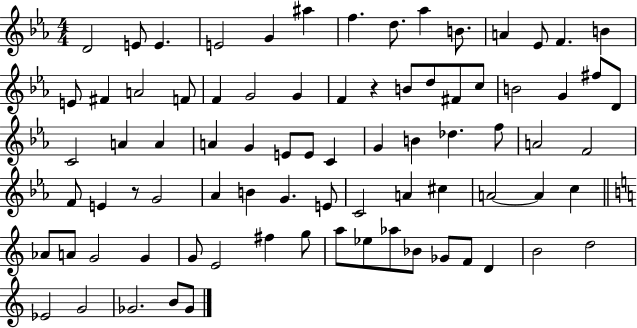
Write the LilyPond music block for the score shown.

{
  \clef treble
  \numericTimeSignature
  \time 4/4
  \key ees \major
  d'2 e'8 e'4. | e'2 g'4 ais''4 | f''4. d''8. aes''4 b'8. | a'4 ees'8 f'4. b'4 | \break e'8 fis'4 a'2 f'8 | f'4 g'2 g'4 | f'4 r4 b'8 d''8 fis'8 c''8 | b'2 g'4 fis''8 d'8 | \break c'2 a'4 a'4 | a'4 g'4 e'8 e'8 c'4 | g'4 b'4 des''4. f''8 | a'2 f'2 | \break f'8 e'4 r8 g'2 | aes'4 b'4 g'4. e'8 | c'2 a'4 cis''4 | a'2~ a'4 c''4 | \break \bar "||" \break \key a \minor aes'8 a'8 g'2 g'4 | g'8 e'2 fis''4 g''8 | a''8 ees''8 aes''8 bes'8 ges'8 f'8 d'4 | b'2 d''2 | \break ees'2 g'2 | ges'2. b'8 ges'8 | \bar "|."
}